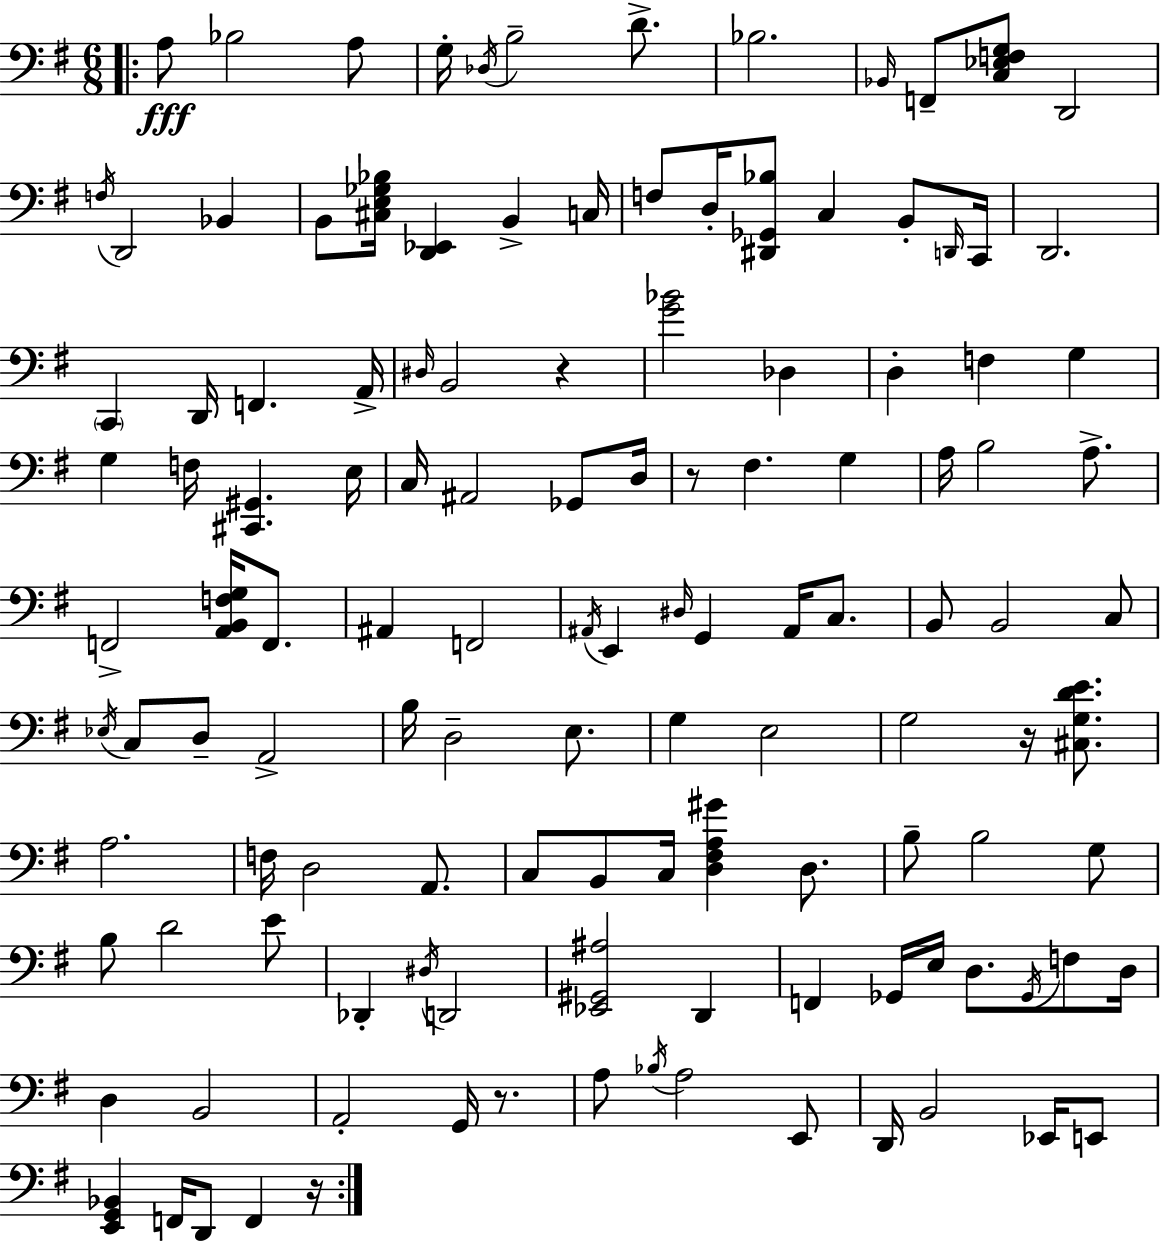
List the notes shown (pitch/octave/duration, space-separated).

A3/e Bb3/h A3/e G3/s {Db3/s} B3/h D4/e. Bb3/h. {Bb2/s} F2/e [C3,Eb3,F3,G3]/e D2/h {F3/s} D2/h Bb2/q B2/e [C#3,E3,Gb3,Bb3]/s [D2,Eb2]/q B2/q C3/s F3/e D3/s [D#2,Gb2,Bb3]/e C3/q B2/e {D2/s} C2/s D2/h. C2/q D2/s F2/q. A2/s {D#3/s} B2/h R/q [G4,Bb4]/h Db3/q D3/q F3/q G3/q G3/q F3/s [C#2,G#2]/q. E3/s C3/s A#2/h Gb2/e D3/s R/e F#3/q. G3/q A3/s B3/h A3/e. F2/h [A2,B2,F3,G3]/s F2/e. A#2/q F2/h {A#2/s} E2/q {D#3/s} G2/q A#2/s C3/e. B2/e B2/h C3/e {Eb3/s} C3/e D3/e A2/h B3/s D3/h E3/e. G3/q E3/h G3/h R/s [C#3,G3,D4,E4]/e. A3/h. F3/s D3/h A2/e. C3/e B2/e C3/s [D3,F#3,A3,G#4]/q D3/e. B3/e B3/h G3/e B3/e D4/h E4/e Db2/q {D#3/s} D2/h [Eb2,G#2,A#3]/h D2/q F2/q Gb2/s E3/s D3/e. {Gb2/s} F3/e D3/s D3/q B2/h A2/h G2/s R/e. A3/e {Bb3/s} A3/h E2/e D2/s B2/h Eb2/s E2/e [E2,G2,Bb2]/q F2/s D2/e F2/q R/s